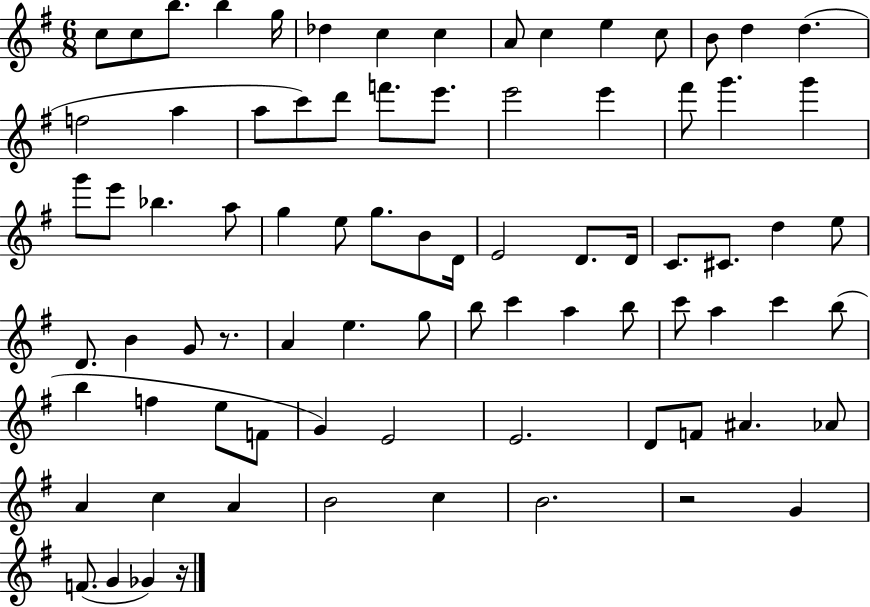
{
  \clef treble
  \numericTimeSignature
  \time 6/8
  \key g \major
  c''8 c''8 b''8. b''4 g''16 | des''4 c''4 c''4 | a'8 c''4 e''4 c''8 | b'8 d''4 d''4.( | \break f''2 a''4 | a''8 c'''8) d'''8 f'''8. e'''8. | e'''2 e'''4 | fis'''8 g'''4. g'''4 | \break g'''8 e'''8 bes''4. a''8 | g''4 e''8 g''8. b'8 d'16 | e'2 d'8. d'16 | c'8. cis'8. d''4 e''8 | \break d'8. b'4 g'8 r8. | a'4 e''4. g''8 | b''8 c'''4 a''4 b''8 | c'''8 a''4 c'''4 b''8( | \break b''4 f''4 e''8 f'8 | g'4) e'2 | e'2. | d'8 f'8 ais'4. aes'8 | \break a'4 c''4 a'4 | b'2 c''4 | b'2. | r2 g'4 | \break f'8.( g'4 ges'4) r16 | \bar "|."
}